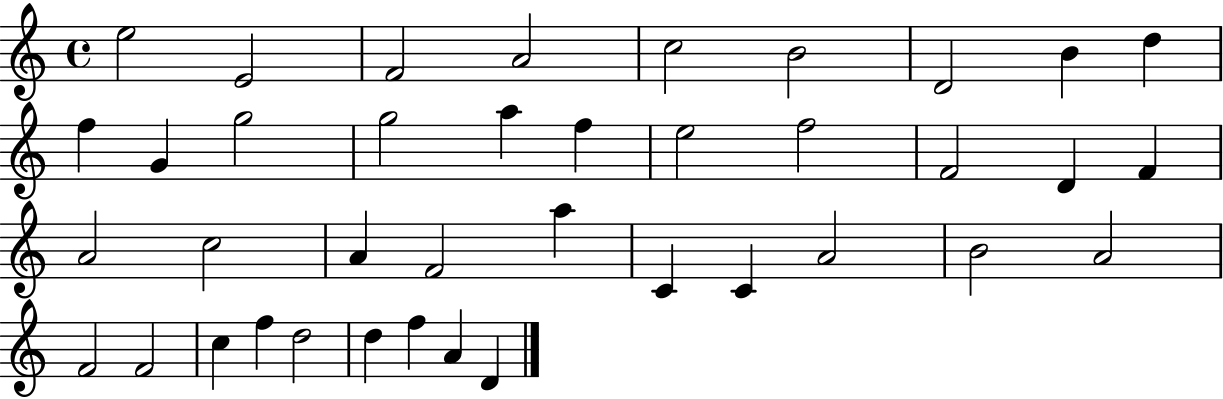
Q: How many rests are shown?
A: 0